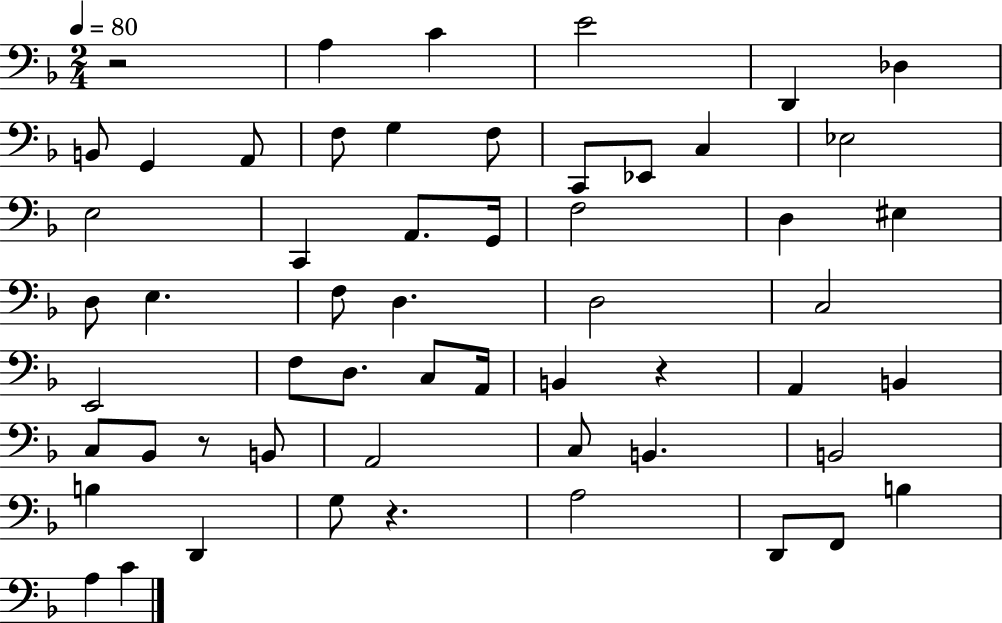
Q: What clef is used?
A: bass